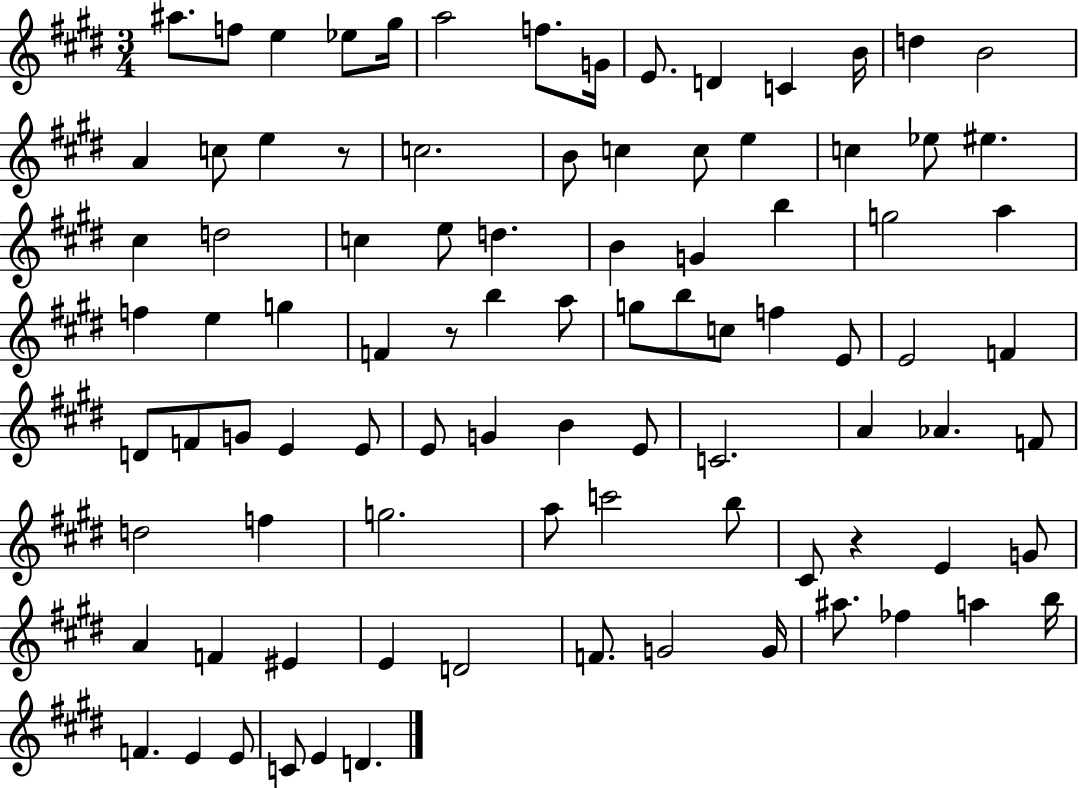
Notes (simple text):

A#5/e. F5/e E5/q Eb5/e G#5/s A5/h F5/e. G4/s E4/e. D4/q C4/q B4/s D5/q B4/h A4/q C5/e E5/q R/e C5/h. B4/e C5/q C5/e E5/q C5/q Eb5/e E#5/q. C#5/q D5/h C5/q E5/e D5/q. B4/q G4/q B5/q G5/h A5/q F5/q E5/q G5/q F4/q R/e B5/q A5/e G5/e B5/e C5/e F5/q E4/e E4/h F4/q D4/e F4/e G4/e E4/q E4/e E4/e G4/q B4/q E4/e C4/h. A4/q Ab4/q. F4/e D5/h F5/q G5/h. A5/e C6/h B5/e C#4/e R/q E4/q G4/e A4/q F4/q E#4/q E4/q D4/h F4/e. G4/h G4/s A#5/e. Fb5/q A5/q B5/s F4/q. E4/q E4/e C4/e E4/q D4/q.